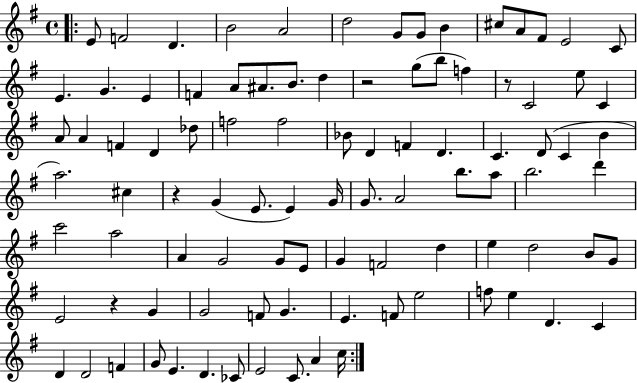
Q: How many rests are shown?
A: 4